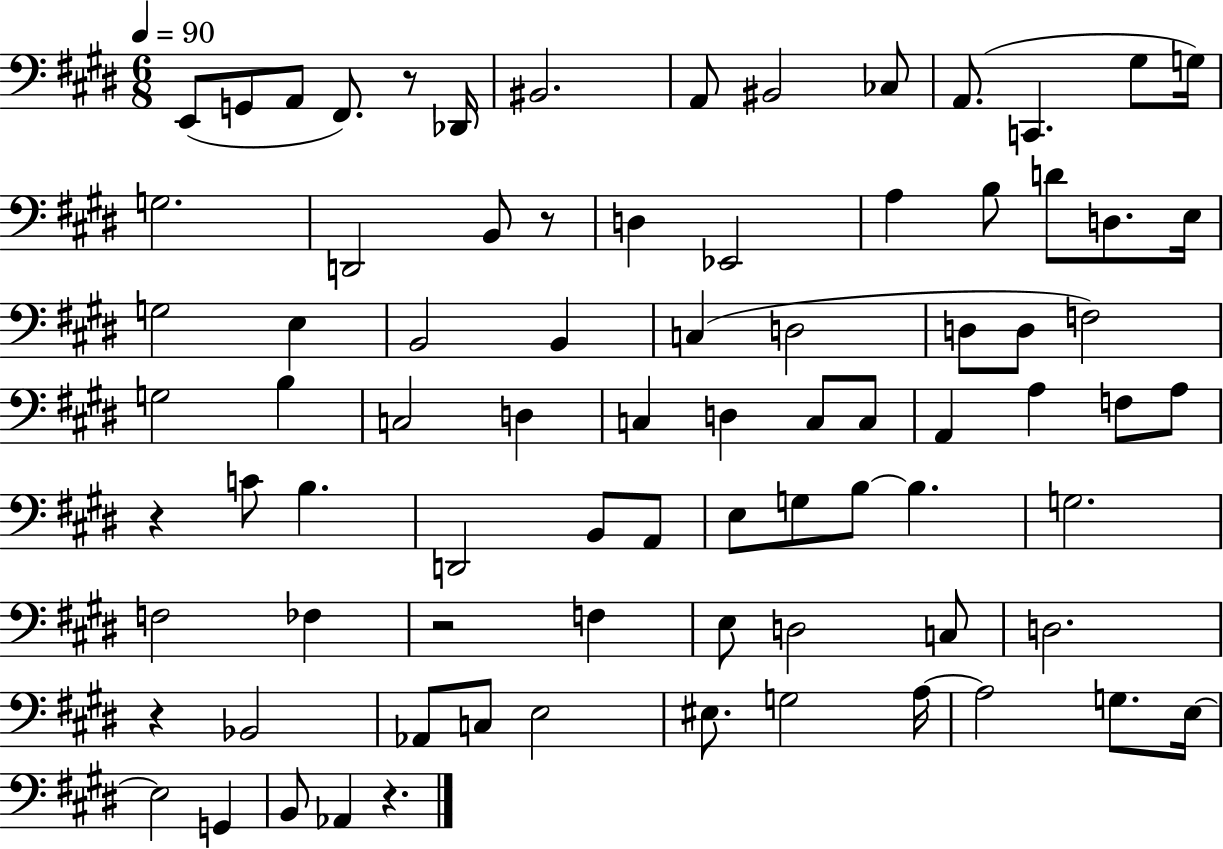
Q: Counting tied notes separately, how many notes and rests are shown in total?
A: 81